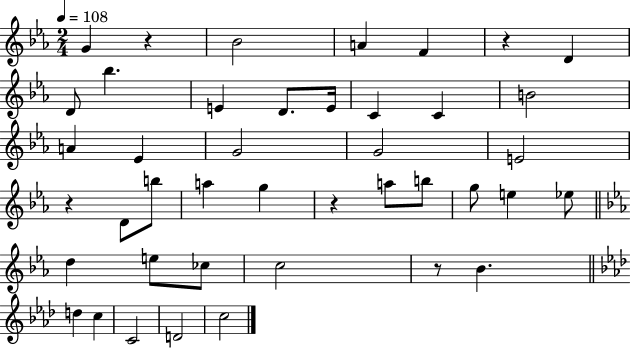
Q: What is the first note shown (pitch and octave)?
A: G4